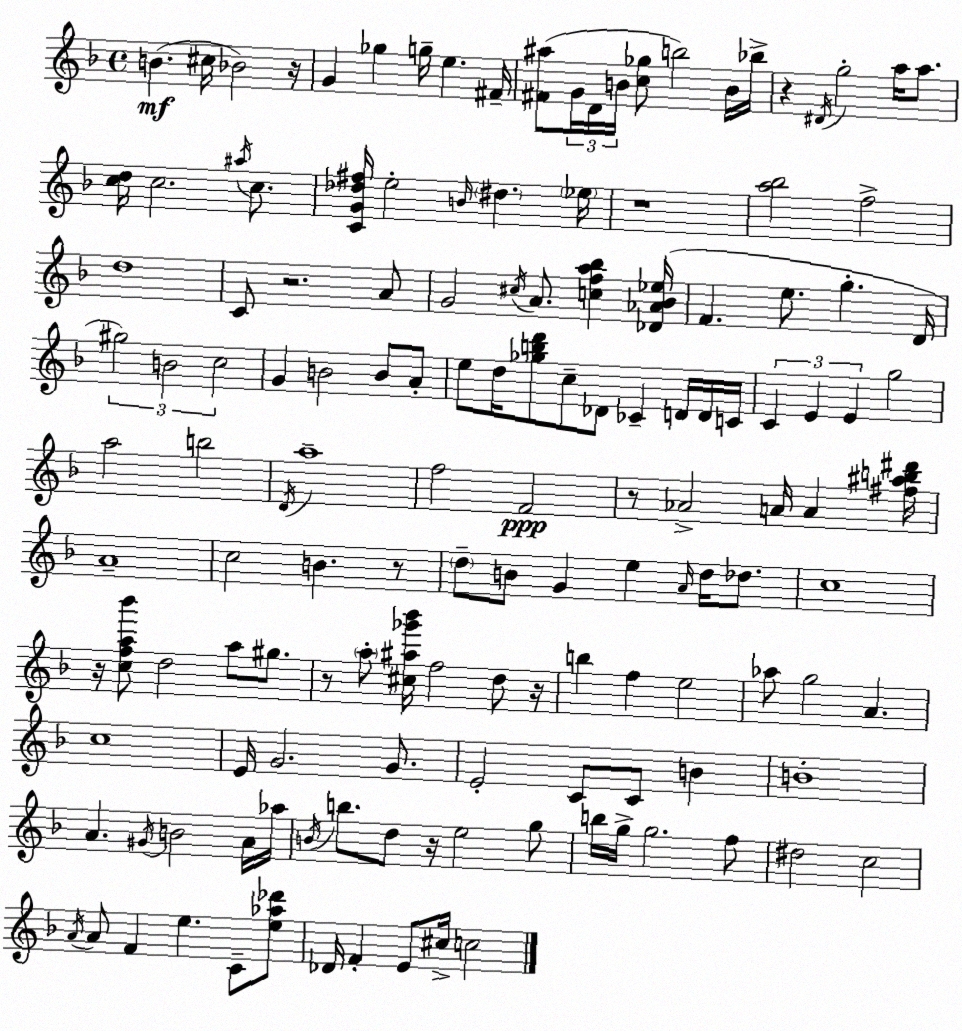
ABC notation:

X:1
T:
M:C
L:1/8
K:F
(!mf!=B3 ^c/2 _B4) z/2 | G2 _g2 !tenuto!=g/2 e3 !tenuto!^F/2 | ([^F^a] (3G/2 D/2 =B/2 [c_g] =b4) =B/2 !accent!_b/2 | z2 {/^D/2} .g4 a/2 a3/2 |
[cd]/2 c6 {/^a/2} c3/2 | [CG_d^f]/2 .e4 {=B/2} ^d3 _e/2 | z8 | [ab]4 !accent!f4 |
d8 | C z6 A | G4 {/^c/2} A3/2 [=cfab]2 ([_D_AB_e]/2 | F3 e3/2 .g3 D/2 |
(3^g4) =B4 c4 | G2 =B4 =B .A | e d/2 [_g=bd'] !tenuto!c _D !tenuto!_C2 =D/2 =D/2 =C/2 | (3C2 E2 E2 g4 |
a4 =b4 | {/D/2} !tenuto!a8 | f4 !ppp!F4 | z !accent!_A4 =A/2 =A2 [^f^a=b^d']/2 |
!tenuto!A8 | c4 =B3 z | !tenuto!d =B G2 e2 {A/2} d/2 _d3/2 | c8 |
z/2 [cfab'] d4 a ^g3/2 | z .a [^c^a_g'b']/2 f4 d z/2 | =b2 f2 e4 | _a g4 =A3 |
c8 | E/2 G6 G3/2 | .E4 C C =B2 | .=B8 |
A3 {/^G/2} =B4 A/2 _a/2 | {/=B/2} =b3/2 d z/2 e4 g | =b/2 !accent!g/2 g6 f | ^d4 c4 |
{/A/2} A F2 e3 !tenuto!C [e_a_d'] | _D/2 .F2 E !accent!^c/2 =c4 |]